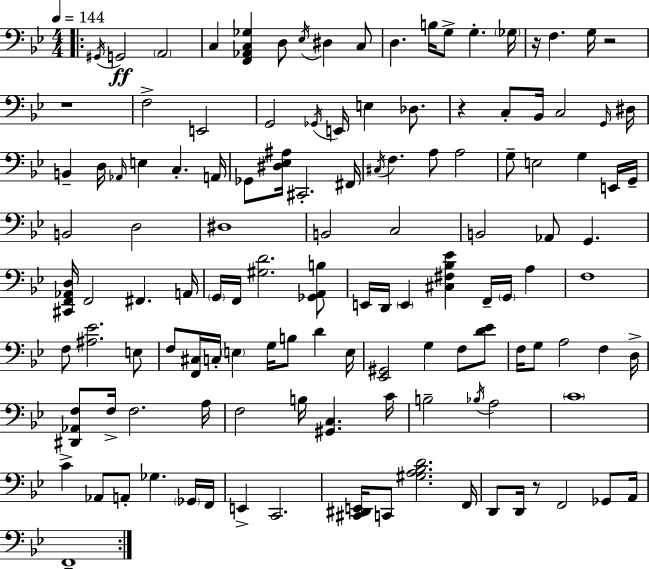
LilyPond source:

{
  \clef bass
  \numericTimeSignature
  \time 4/4
  \key g \minor
  \tempo 4 = 144
  \repeat volta 2 { \bar ".|:" \acciaccatura { gis,16 }\ff g,2 \parenthesize a,2 | c4 <f, aes, c ges>4 d8 \acciaccatura { ees16 } dis4 c8 | d4. b16 g8-> g4.-. \parenthesize ges16 | r16 f4. g16 r2 | \break r1 | f2-> e,2 | g,2 \acciaccatura { ges,16 } e,16 e4 des8. | r4 c8-. bes,16 c2 \grace { g,16 } dis16 | \break b,4-- d16 \grace { aes,16 } e4 c4.-. a,16 | ges,8 <dis ees ais>16 cis,2.-. fis,16 | \acciaccatura { cis16 } f4. a8 a2 | g8-- e2 g4 e,16 g,16-- | \break b,2 d2 | dis1 | b,2 c2 | b,2 aes,8 g,4. | \break <cis, f, aes, d>16 f,2 fis,4. a,16 | \parenthesize g,16 f,16 <gis d'>2. <ges, a, b>8 | e,16 d,16 \parenthesize e,4 <cis fis bes ees'>4 f,16-- \parenthesize g,16 a4 | f1 | \break f8 <ais ees'>2. e8 | f8 <f, cis>16 c16-. \parenthesize e4 g16 b8 d'4 e16 | <ees, gis,>2 g4 f8 <d' ees'>8 | f16 g8 a2 f4 d16-> | \break <dis, aes, f>8 f16-> f2. a16 | f2 b16 <gis, c>4. c'16 | b2-- \acciaccatura { bes16 } a2 | \parenthesize c'1 | \break c'4-> aes,8 a,8-. ges4. \parenthesize ges,16 f,16 | e,4-> c,2. | <cis, dis, e,>16 c,8 <gis a bes d'>2. f,16 | d,8 d,16 r8 f,2 ges,8 a,16 | \break f,1-- | }
}